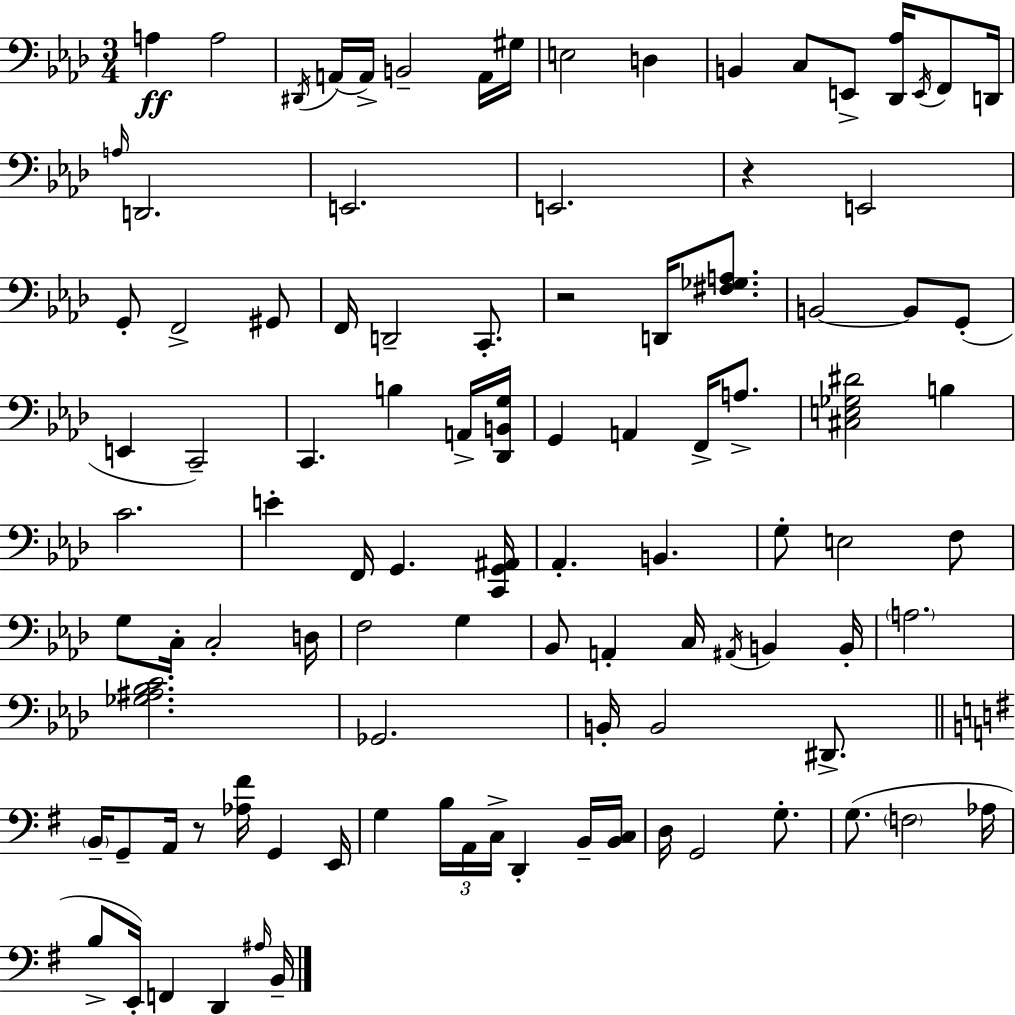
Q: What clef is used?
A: bass